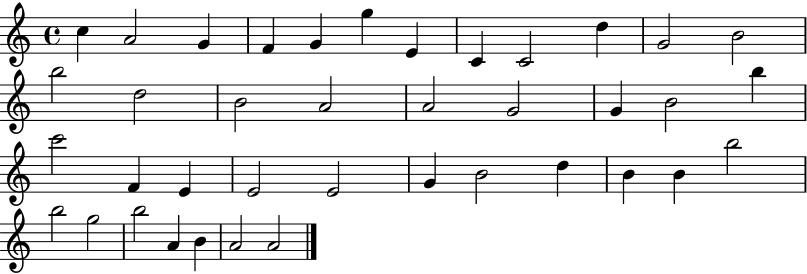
X:1
T:
M:C
L:1/8
K:C
c2 A4 G2 | F2 G2 g2 E2 | C2 C4 d2 | G4 B4 |
b4 d4 | B4 A4 | A4 G4 | G2 B4 b2 |
c'4 F2 E2 | E4 E4 | G2 B4 d2 | B2 B2 b4 |
b4 g4 | b4 A2 B2 | A4 A4 |]